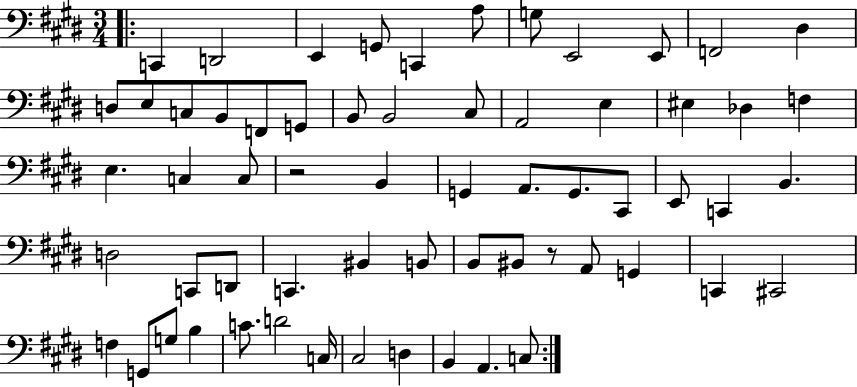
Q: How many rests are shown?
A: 2